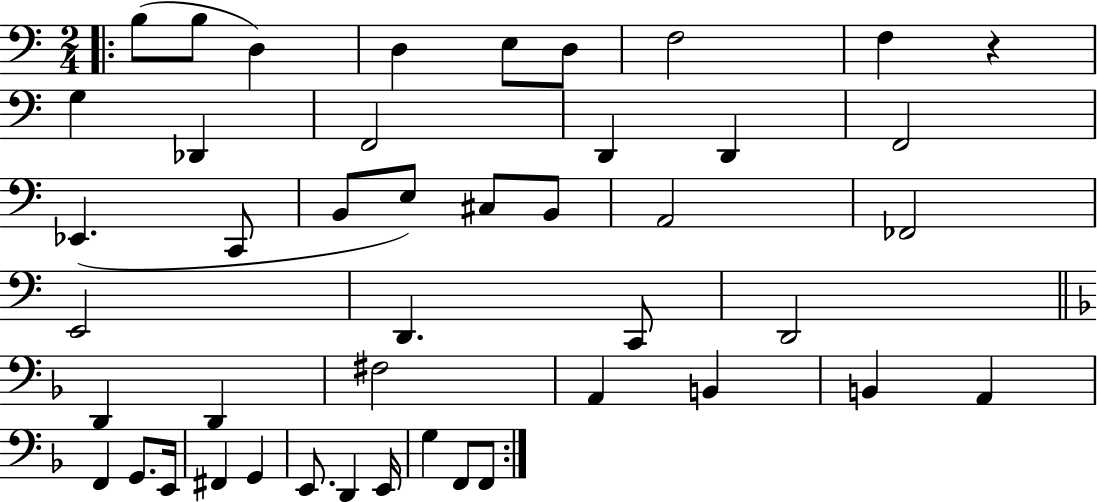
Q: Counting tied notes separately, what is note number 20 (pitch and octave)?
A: B2